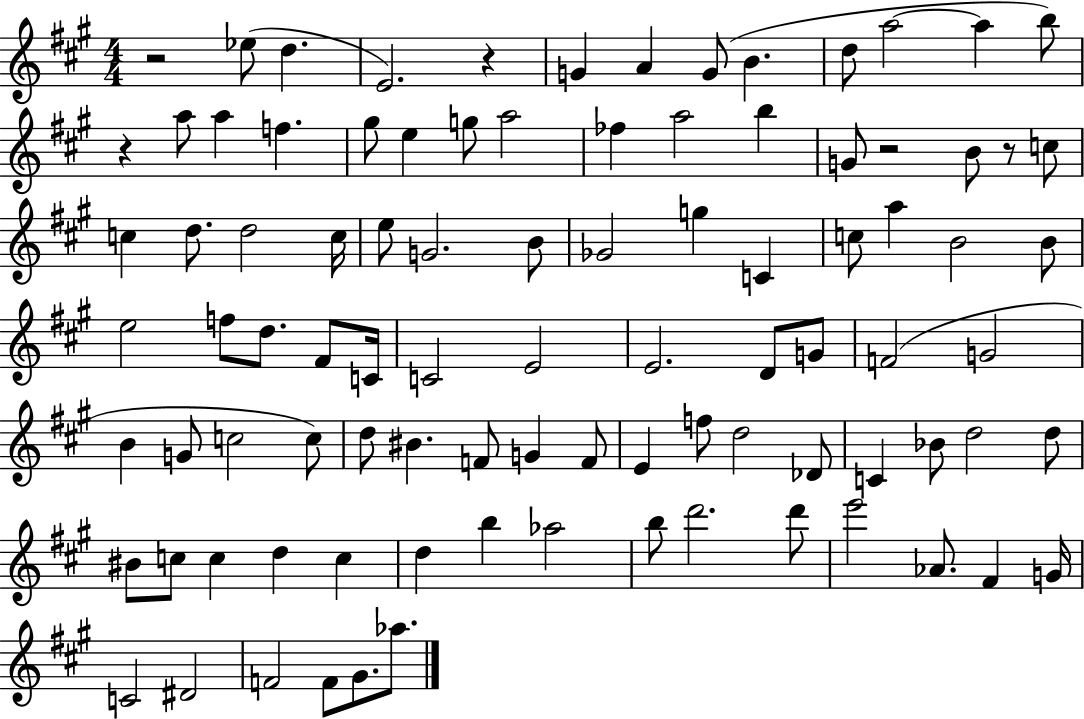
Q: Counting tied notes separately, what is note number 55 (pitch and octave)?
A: D5